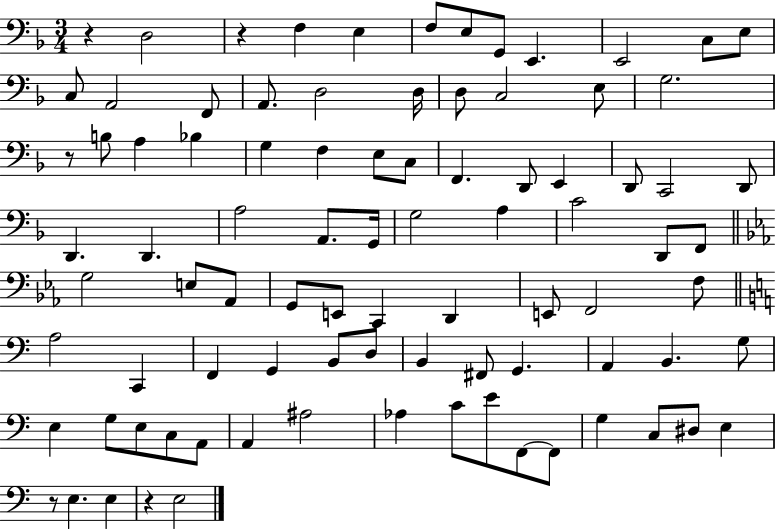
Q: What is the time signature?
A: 3/4